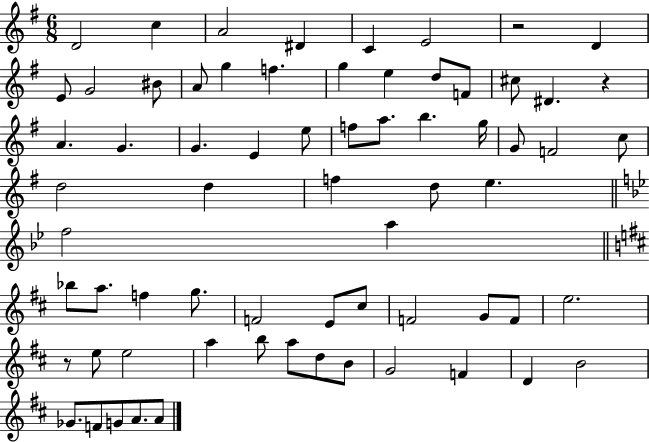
D4/h C5/q A4/h D#4/q C4/q E4/h R/h D4/q E4/e G4/h B#4/e A4/e G5/q F5/q. G5/q E5/q D5/e F4/e C#5/e D#4/q. R/q A4/q. G4/q. G4/q. E4/q E5/e F5/e A5/e. B5/q. G5/s G4/e F4/h C5/e D5/h D5/q F5/q D5/e E5/q. F5/h A5/q Bb5/e A5/e. F5/q G5/e. F4/h E4/e C#5/e F4/h G4/e F4/e E5/h. R/e E5/e E5/h A5/q B5/e A5/e D5/e B4/e G4/h F4/q D4/q B4/h Gb4/e. F4/e G4/e A4/e. A4/e